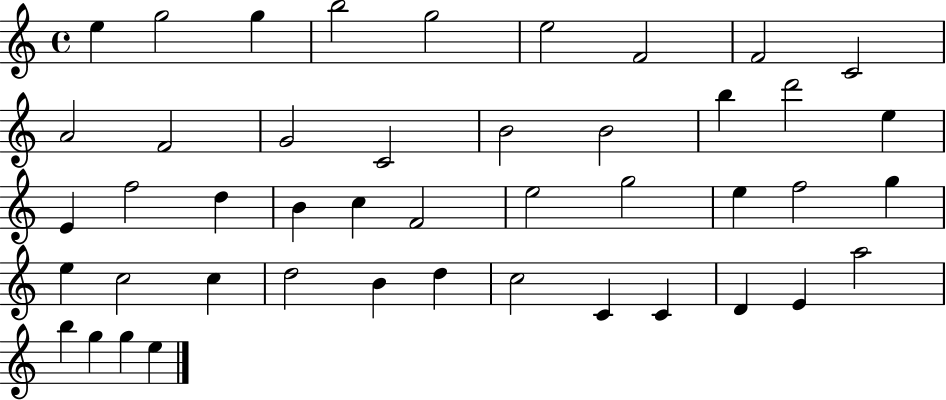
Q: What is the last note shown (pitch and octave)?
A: E5